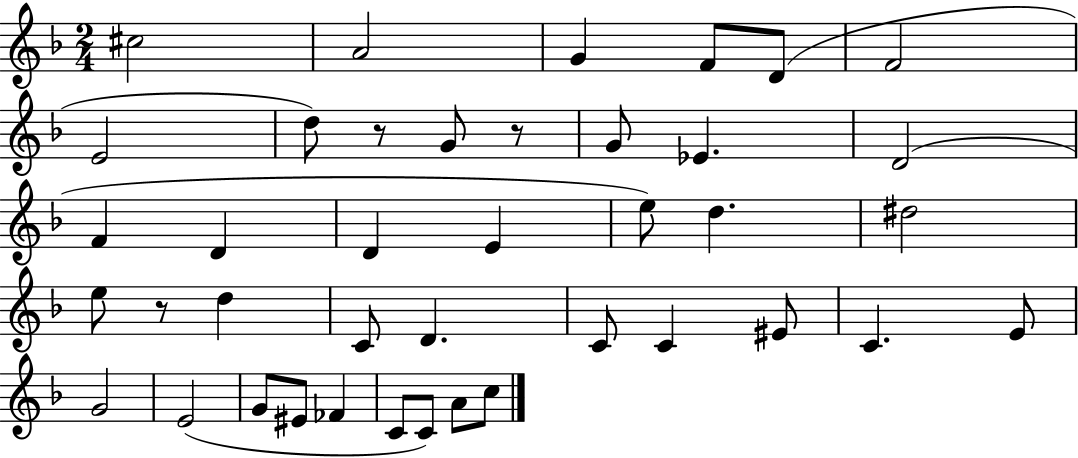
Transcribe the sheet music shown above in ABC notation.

X:1
T:
M:2/4
L:1/8
K:F
^c4 | A4 | G2 F (D | F4 |
E4 | d) z G z | G _E3 | (D4 |
F2 D2 | D2 E2 | e) d3 | ^d4 |
e z d2 | C D3 | C C2 ^E | C3 E |
G4 | (E4 | G ^E _F2 | C C) A c |]